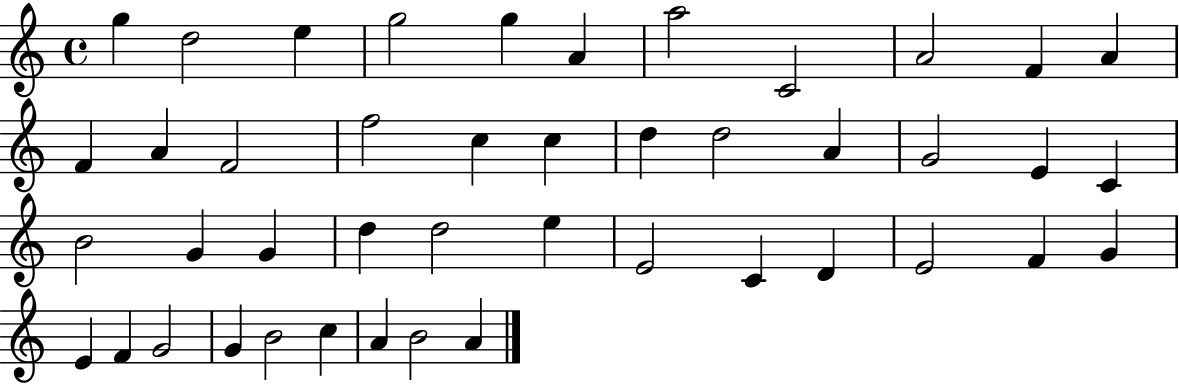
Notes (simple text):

G5/q D5/h E5/q G5/h G5/q A4/q A5/h C4/h A4/h F4/q A4/q F4/q A4/q F4/h F5/h C5/q C5/q D5/q D5/h A4/q G4/h E4/q C4/q B4/h G4/q G4/q D5/q D5/h E5/q E4/h C4/q D4/q E4/h F4/q G4/q E4/q F4/q G4/h G4/q B4/h C5/q A4/q B4/h A4/q